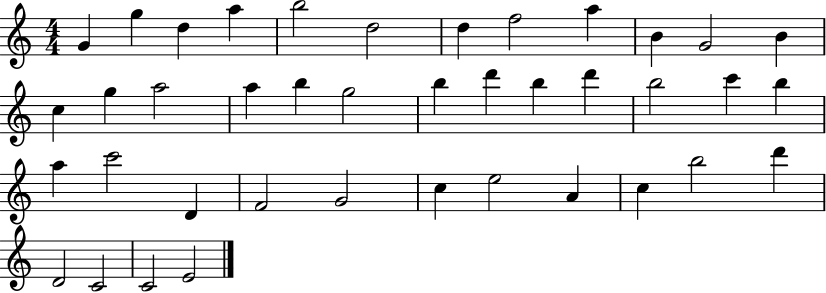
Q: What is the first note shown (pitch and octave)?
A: G4